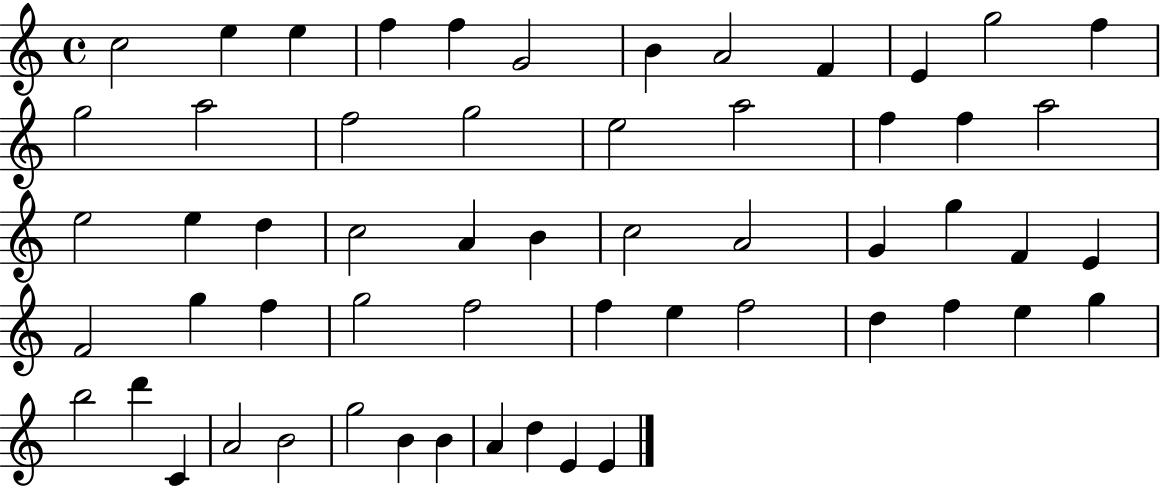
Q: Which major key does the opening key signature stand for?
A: C major